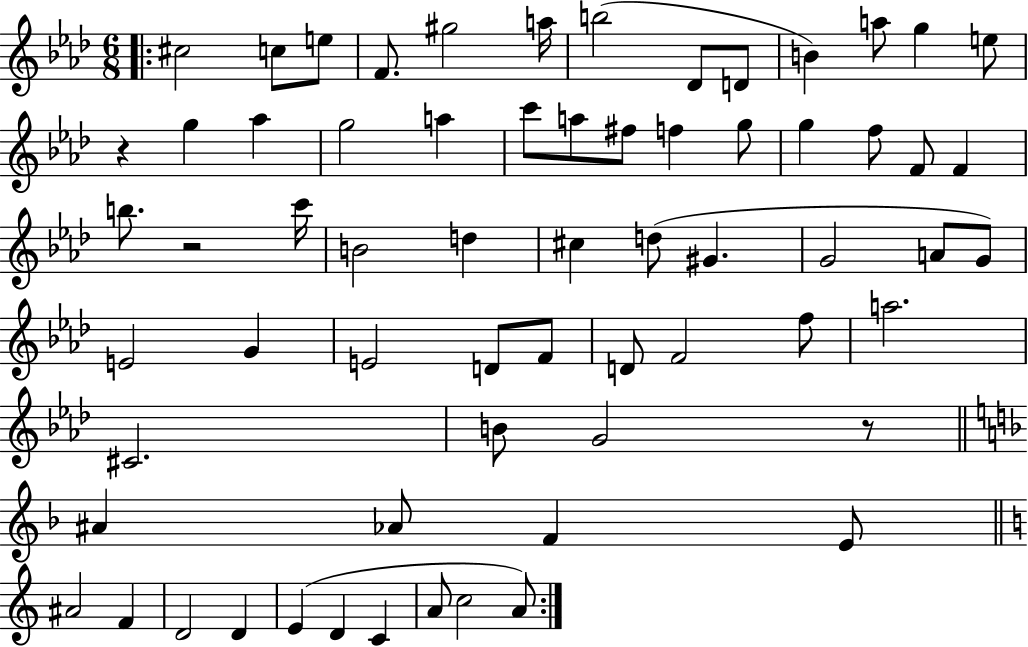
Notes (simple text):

C#5/h C5/e E5/e F4/e. G#5/h A5/s B5/h Db4/e D4/e B4/q A5/e G5/q E5/e R/q G5/q Ab5/q G5/h A5/q C6/e A5/e F#5/e F5/q G5/e G5/q F5/e F4/e F4/q B5/e. R/h C6/s B4/h D5/q C#5/q D5/e G#4/q. G4/h A4/e G4/e E4/h G4/q E4/h D4/e F4/e D4/e F4/h F5/e A5/h. C#4/h. B4/e G4/h R/e A#4/q Ab4/e F4/q E4/e A#4/h F4/q D4/h D4/q E4/q D4/q C4/q A4/e C5/h A4/e